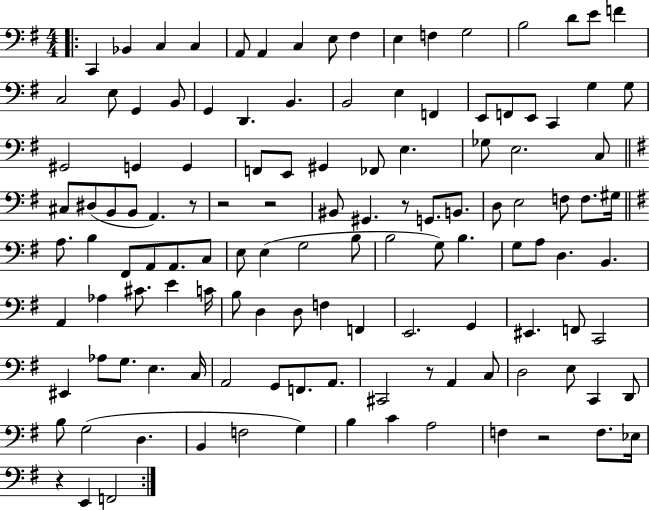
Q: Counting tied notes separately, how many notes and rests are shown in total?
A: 126